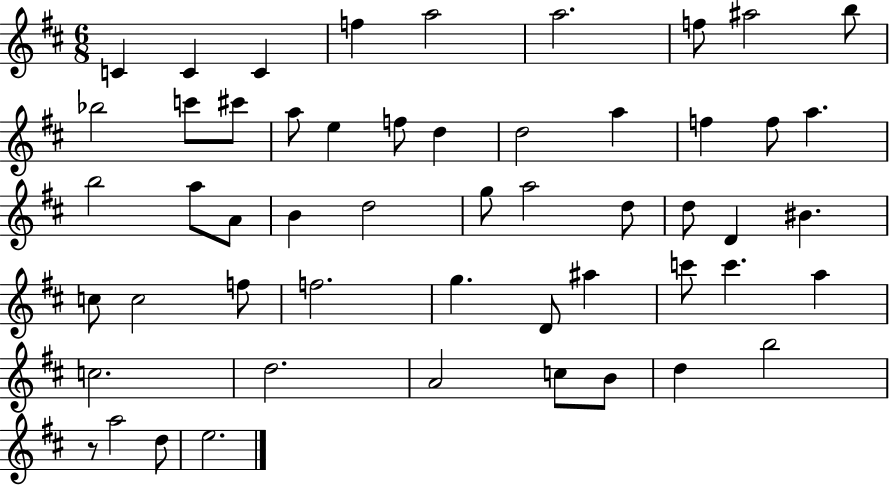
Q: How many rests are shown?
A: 1